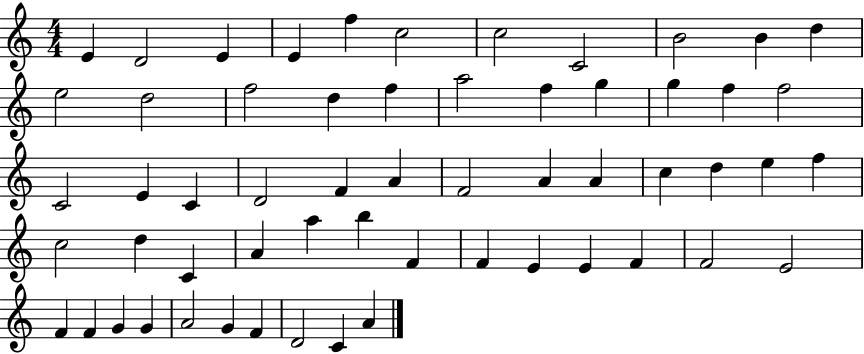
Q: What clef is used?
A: treble